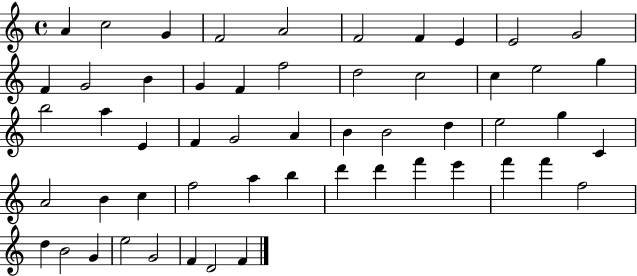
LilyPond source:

{
  \clef treble
  \time 4/4
  \defaultTimeSignature
  \key c \major
  a'4 c''2 g'4 | f'2 a'2 | f'2 f'4 e'4 | e'2 g'2 | \break f'4 g'2 b'4 | g'4 f'4 f''2 | d''2 c''2 | c''4 e''2 g''4 | \break b''2 a''4 e'4 | f'4 g'2 a'4 | b'4 b'2 d''4 | e''2 g''4 c'4 | \break a'2 b'4 c''4 | f''2 a''4 b''4 | d'''4 d'''4 f'''4 e'''4 | f'''4 f'''4 f''2 | \break d''4 b'2 g'4 | e''2 g'2 | f'4 d'2 f'4 | \bar "|."
}